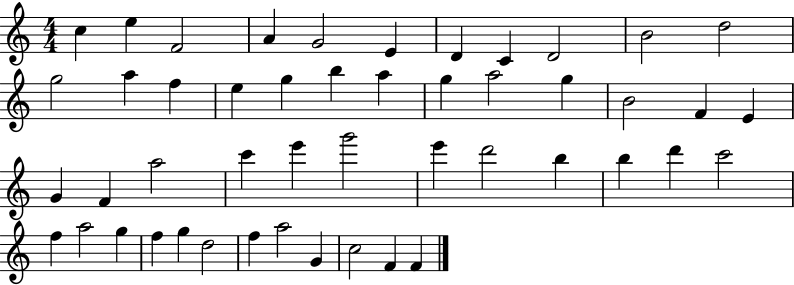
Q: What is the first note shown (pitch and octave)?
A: C5